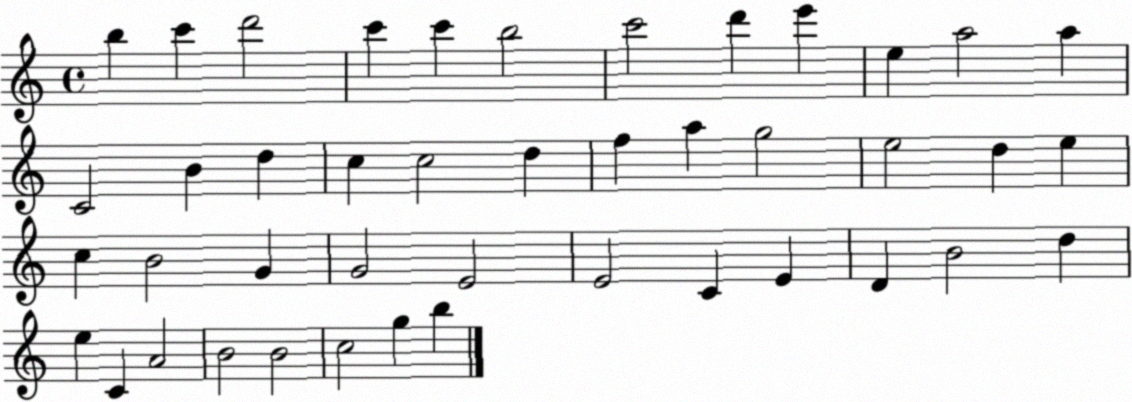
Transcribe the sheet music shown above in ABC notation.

X:1
T:
M:C
L:1/8
K:C
b2 c'2 d'4 | c'2 c'2 b4 | c'4 d'2 e'2 | e2 a4 a2 |
C4 B2 d2 | c2 c4 d2 | f2 a2 g4 | e4 d2 e2 |
c2 B4 G2 | G4 E4 | E4 C2 E2 | D2 B4 d2 |
e2 C2 A4 | B4 B4 | c4 g2 b2 |]